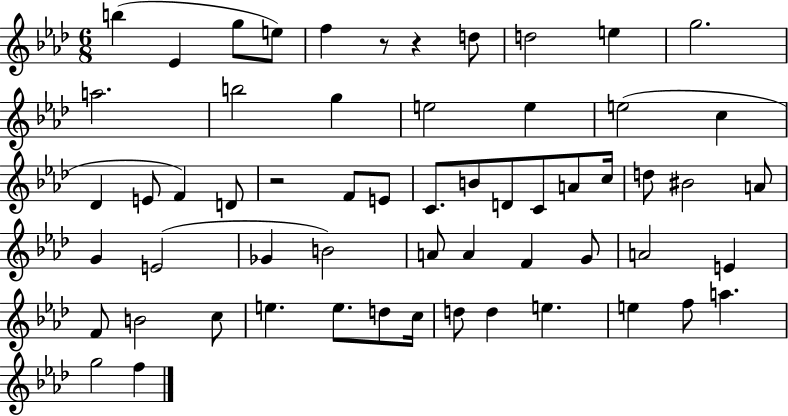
X:1
T:
M:6/8
L:1/8
K:Ab
(=b2 E2 g =e) | f2 z z2 =d | =d4 =e2 | g6 |
=a6 | =b4 g2 | =e4 =e2 | (=e4 c2 |
D2 =E F2) =D | z4 F =E | C3/2 =B =D C =A c/2 | =d ^B4 =A |
G2 (=E4 | _G2 =B4) | =A =A2 F2 G | =A4 =E2 |
F =B4 c | =e3 =e3/2 =d c/2 | =d =d2 =e3 | =e2 f =a3 |
g4 f2 |]